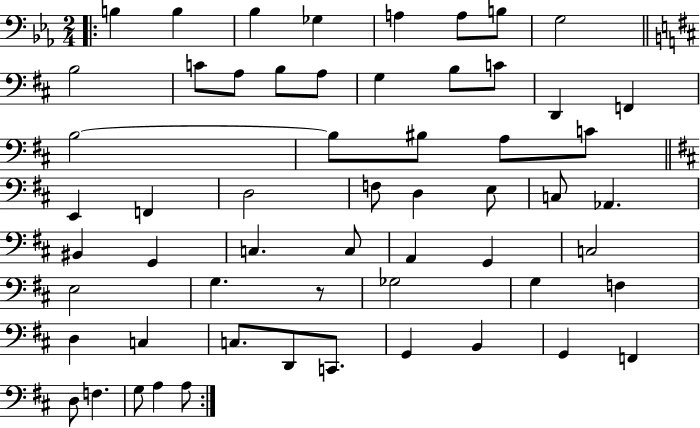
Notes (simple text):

B3/q B3/q Bb3/q Gb3/q A3/q A3/e B3/e G3/h B3/h C4/e A3/e B3/e A3/e G3/q B3/e C4/e D2/q F2/q B3/h B3/e B#3/e A3/e C4/e E2/q F2/q D3/h F3/e D3/q E3/e C3/e Ab2/q. B#2/q G2/q C3/q. C3/e A2/q G2/q C3/h E3/h G3/q. R/e Gb3/h G3/q F3/q D3/q C3/q C3/e. D2/e C2/e. G2/q B2/q G2/q F2/q D3/e F3/q. G3/e A3/q A3/e